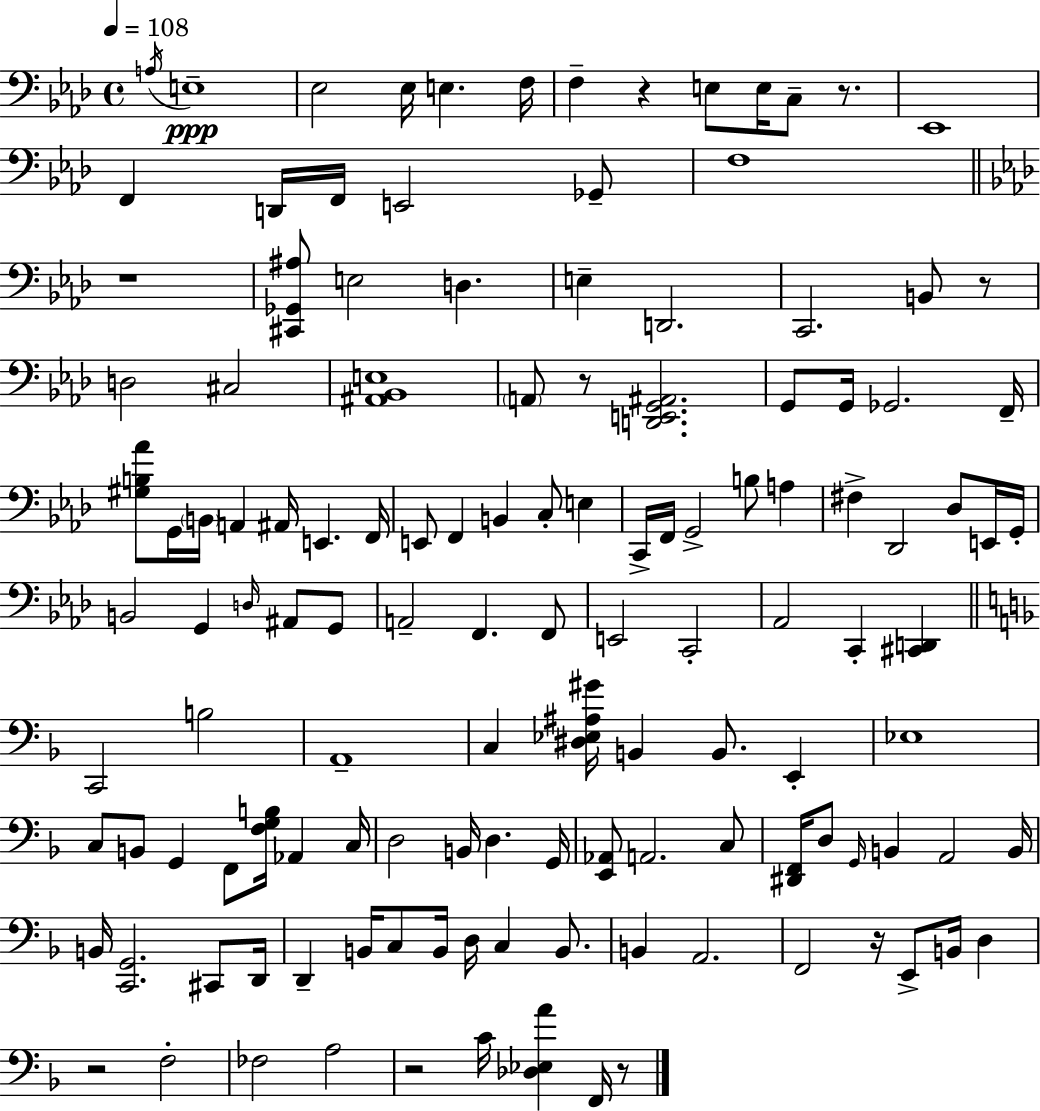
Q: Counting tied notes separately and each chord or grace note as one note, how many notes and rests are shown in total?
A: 129